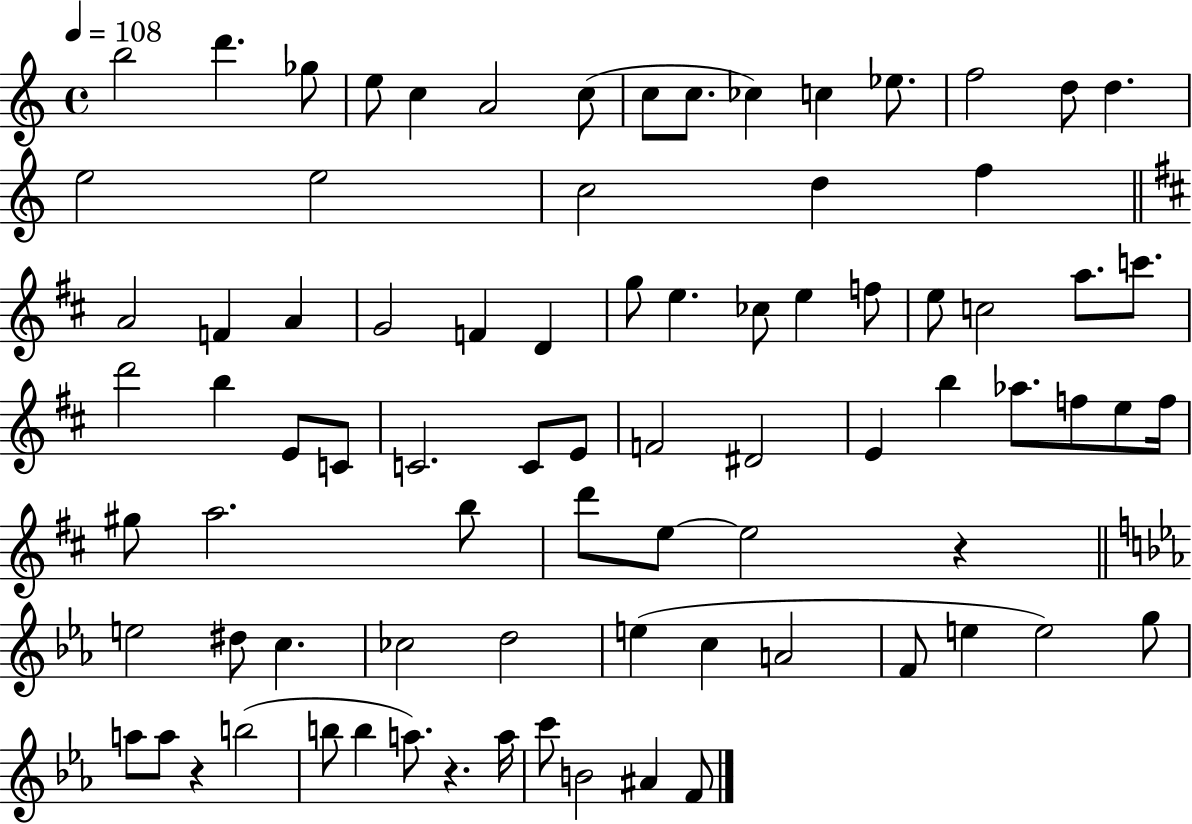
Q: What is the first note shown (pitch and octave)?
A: B5